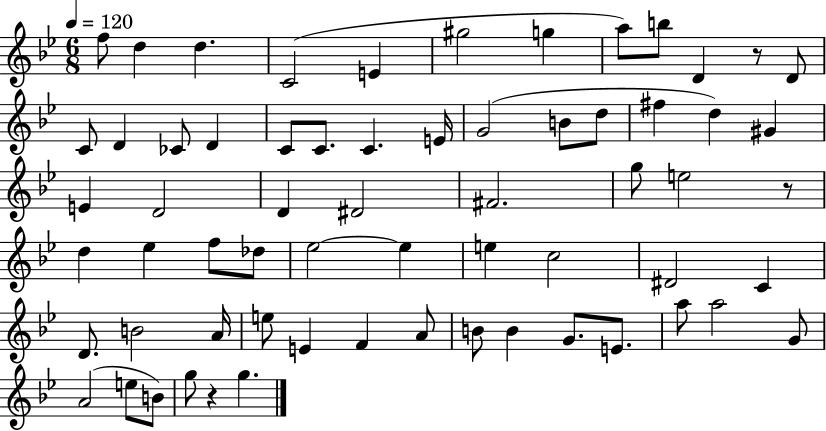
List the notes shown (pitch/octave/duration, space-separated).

F5/e D5/q D5/q. C4/h E4/q G#5/h G5/q A5/e B5/e D4/q R/e D4/e C4/e D4/q Cb4/e D4/q C4/e C4/e. C4/q. E4/s G4/h B4/e D5/e F#5/q D5/q G#4/q E4/q D4/h D4/q D#4/h F#4/h. G5/e E5/h R/e D5/q Eb5/q F5/e Db5/e Eb5/h Eb5/q E5/q C5/h D#4/h C4/q D4/e. B4/h A4/s E5/e E4/q F4/q A4/e B4/e B4/q G4/e. E4/e. A5/e A5/h G4/e A4/h E5/e B4/e G5/e R/q G5/q.